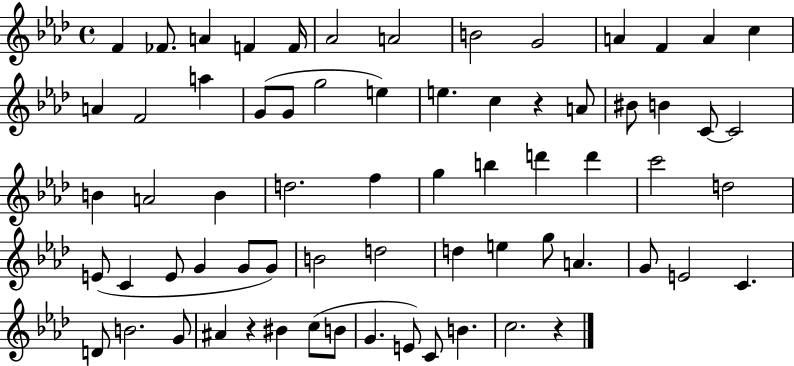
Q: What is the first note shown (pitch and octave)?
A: F4